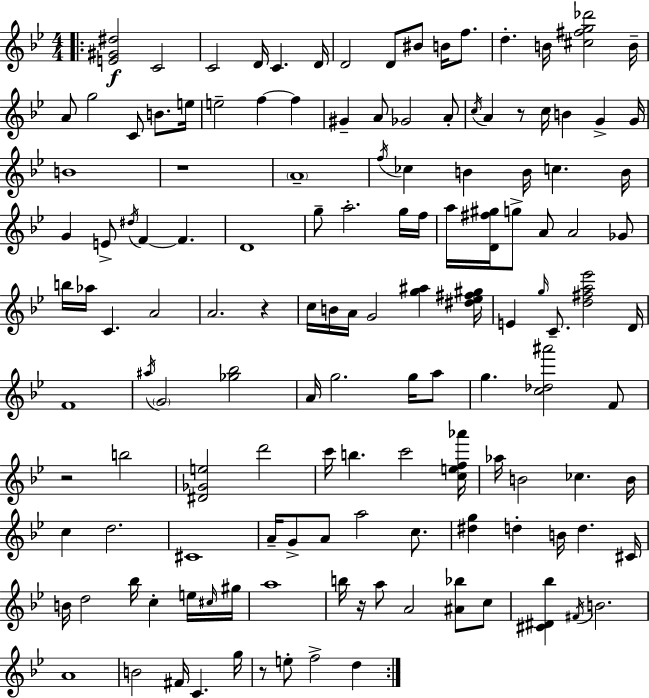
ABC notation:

X:1
T:
M:4/4
L:1/8
K:Bb
|: !f![=E^G^d]4 C4 | C4 D/2 C3 D/2 | D4 D ^B =B/2 f3/2 | .d3 =B/2 [^c^fg_d']4 !tenuto!=B/2 |
A g4 C =B3/2 =e/2 | !tenuto!=e4 f2- f2 | !tenuto!^G2 A _G4 .A | {/c/2} A2 z c/2 =B2 !accent!G2 G/2 |
=B8 | z8 | !tenuto!A8 | {/f/2} _c2 =B2 =B/2 =c3 =B/2 |
G2 !accent!=E {/^d/2} F2- F3 | D8 | !tenuto!g .a6 g/2 f/2 | a/2 [D^f^g]/2 !accent!=g A A4 _G |
=b/2 _a/2 C3 =A4 | A6 z2 | c/2 =B/2 A/2 G4 [g^a]2 [^de^f^g]/2 | =E2 {g/2} !tenuto!C3/2 [d^fa_e']4 D/2 |
F8 | {/^a/2} G4 [_gb]4 | A/2 g6 g/2 a | g3 [c_d^a']4 F |
z4 =b4 | [^D_G=e]4 =d'4 | c'/2 =b3 c'4 [c=ef_a']/2 | _a/2 =B4 _c3 =B/2 |
c2 d6 | ^C8 | !tenuto!A/2 !accent!G A a4 c3/2 | [^dg]2 .=d2 =B/2 =d3 ^C/2 |
=B/2 d4 _b/2 .c2 =e/2 {^c/2} ^g/2 | a8 | =b/2 z/2 a A4 [^A_b] c | [^C^Db]2 {/^F/2} =B6 |
A8 | =B4 ^F/2 C3 g/2 | z .=e !accent!f4 d2 :|